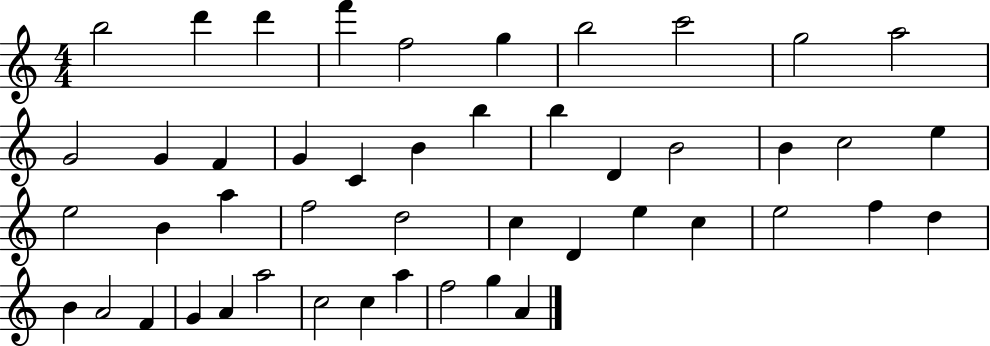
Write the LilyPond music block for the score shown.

{
  \clef treble
  \numericTimeSignature
  \time 4/4
  \key c \major
  b''2 d'''4 d'''4 | f'''4 f''2 g''4 | b''2 c'''2 | g''2 a''2 | \break g'2 g'4 f'4 | g'4 c'4 b'4 b''4 | b''4 d'4 b'2 | b'4 c''2 e''4 | \break e''2 b'4 a''4 | f''2 d''2 | c''4 d'4 e''4 c''4 | e''2 f''4 d''4 | \break b'4 a'2 f'4 | g'4 a'4 a''2 | c''2 c''4 a''4 | f''2 g''4 a'4 | \break \bar "|."
}